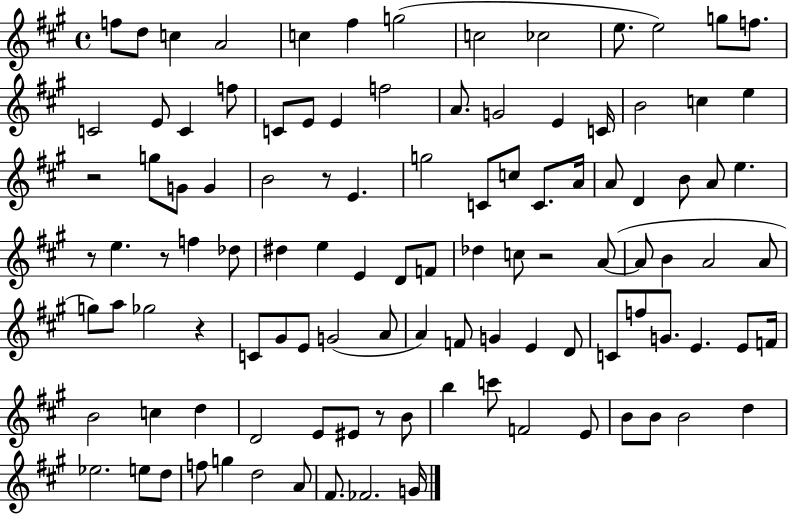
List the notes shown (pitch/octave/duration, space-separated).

F5/e D5/e C5/q A4/h C5/q F#5/q G5/h C5/h Cb5/h E5/e. E5/h G5/e F5/e. C4/h E4/e C4/q F5/e C4/e E4/e E4/q F5/h A4/e. G4/h E4/q C4/s B4/h C5/q E5/q R/h G5/e G4/e G4/q B4/h R/e E4/q. G5/h C4/e C5/e C4/e. A4/s A4/e D4/q B4/e A4/e E5/q. R/e E5/q. R/e F5/q Db5/e D#5/q E5/q E4/q D4/e F4/e Db5/q C5/e R/h A4/e A4/e B4/q A4/h A4/e G5/e A5/e Gb5/h R/q C4/e G#4/e E4/e G4/h A4/e A4/q F4/e G4/q E4/q D4/e C4/e F5/e G4/e. E4/q. E4/e F4/s B4/h C5/q D5/q D4/h E4/e E#4/e R/e B4/e B5/q C6/e F4/h E4/e B4/e B4/e B4/h D5/q Eb5/h. E5/e D5/e F5/e G5/q D5/h A4/e F#4/e. Fb4/h. G4/s